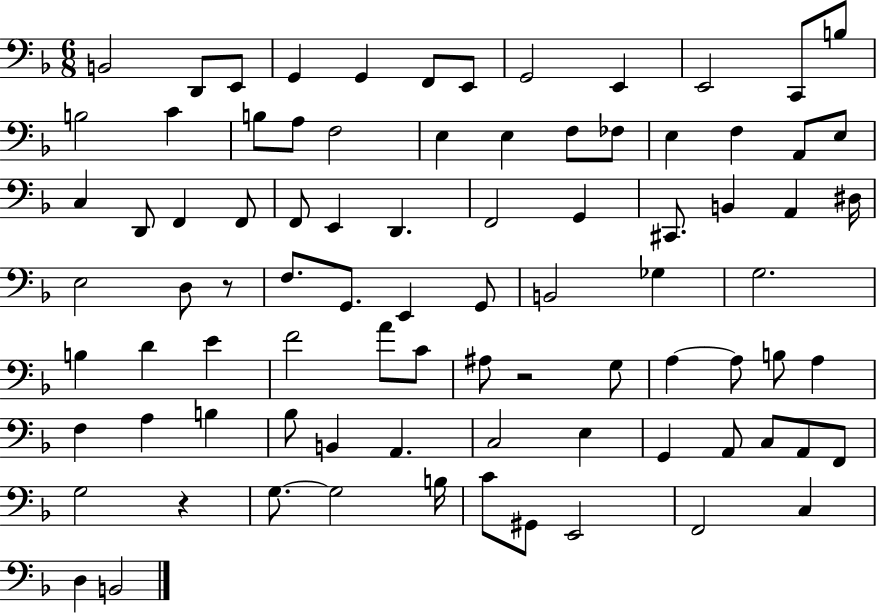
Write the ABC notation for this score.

X:1
T:
M:6/8
L:1/8
K:F clef=bass
=B,,4 D,, E,, | G,,2 G,,2 F,, E,, | G,,4 E,,2 | E,,4 C,, =B, |
=B,4 C2 | =B, A, F,4 | E,2 E,2 F, _F, | E,2 F,2 A,, E, |
C,2 D,, F,,2 F,, | F,, E,,2 D,,3 | F,,4 G,,2 | ^C,,3/2 =B,,2 A,,2 ^D,/2 |
E,4 D, z | F,3/2 G,,3/2 E,,2 G,, | =B,,4 _G,2 | G,6 |
=B,2 D2 E2 | F4 A C | ^A, z4 G, | A,2- A, =B, A,2 |
F,2 A,2 =B,2 | B, =B,,2 A,,3 | C,4 E,2 | G,,2 A,, C, A,, F,, |
G,4 z2 | G,3/2- G,4 =B,/2 | C ^G,, E,,4 | F,,4 C,2 |
D,2 =B,,4 |]